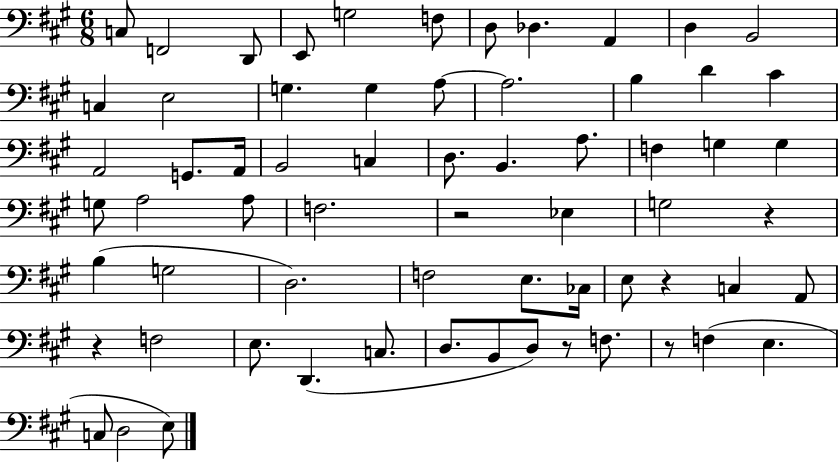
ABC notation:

X:1
T:
M:6/8
L:1/8
K:A clef=bass
=C, =F,,4 D,, | E,, =G,4 =F, | D, _D,3 A,,2 | D,2 B,,4 |
=C,2 E,4 | =G,3 =G,2 A,- | A,6 | B,2 D2 C2 |
A,,4 =G,,3/2 A,,/2 | B,,4 =C,2 | D,3/2 B,,3 A,3/2 | =F,2 =G,2 =G,2 |
=G, A,4 A, | =F,6 | z4 _E,2 | =G,4 z2 |
(B,2 =G,4 | D,6) | =F,4 E,3/2 _C,/2 | E, z2 =C,2 A,, |
z2 =F,4 | E,3/2 (D,,3 =C,3/2 | D,3/2 B,, D,) z =F,3/2 | z (=F,2 E,3 |
=C, D,4 E,) |]